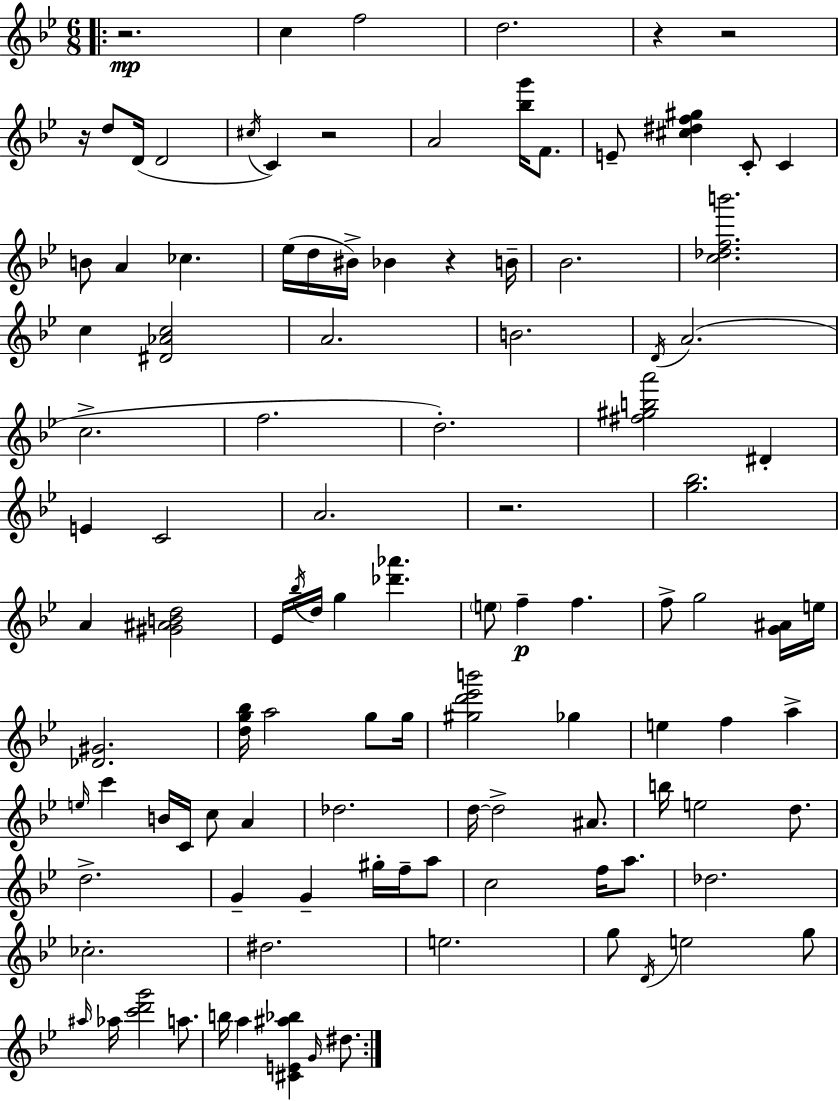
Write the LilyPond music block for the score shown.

{
  \clef treble
  \numericTimeSignature
  \time 6/8
  \key g \minor
  \repeat volta 2 { \bar ".|:" r2.\mp | c''4 f''2 | d''2. | r4 r2 | \break r16 d''8 d'16( d'2 | \acciaccatura { cis''16 }) c'4 r2 | a'2 <bes'' g'''>16 f'8. | e'8-- <cis'' dis'' f'' gis''>4 c'8-. c'4 | \break b'8 a'4 ces''4. | ees''16( d''16 bis'16->) bes'4 r4 b'16-- | bes'2. | <c'' des'' f'' b'''>2. | \break c''4 <dis' aes' c''>2 | a'2. | b'2. | \acciaccatura { d'16 } a'2.( | \break c''2.-> | f''2. | d''2.-.) | <fis'' gis'' b'' a'''>2 dis'4-. | \break e'4 c'2 | a'2. | r2. | <g'' bes''>2. | \break a'4 <gis' ais' b' d''>2 | ees'16 \acciaccatura { bes''16 } d''16 g''4 <des''' aes'''>4. | \parenthesize e''8 f''4--\p f''4. | f''8-> g''2 <g' ais'>16 e''16 | \break <des' gis'>2. | <d'' g'' bes''>16 a''2 g''8 g''16 | <gis'' d''' ees''' b'''>2 ges''4 | e''4 f''4 a''4-> | \break \grace { e''16 } c'''4 b'16 c'16 c''8 a'4 | des''2. | d''16~ d''2-> ais'8. | b''16 e''2 d''8. | \break d''2.-> | g'4-- g'4-- gis''16-. f''16-- a''8 | c''2 f''16 a''8. | des''2. | \break ces''2.-. | dis''2. | e''2. | g''8 \acciaccatura { d'16 } e''2 g''8 | \break \grace { ais''16 } aes''16 <c''' d''' g'''>2 a''8. | b''16 a''4 <cis' e' ais'' bes''>4 \grace { g'16 } dis''8. | }
}